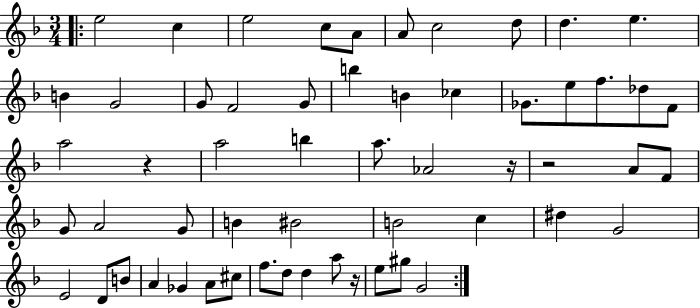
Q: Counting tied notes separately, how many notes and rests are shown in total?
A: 57